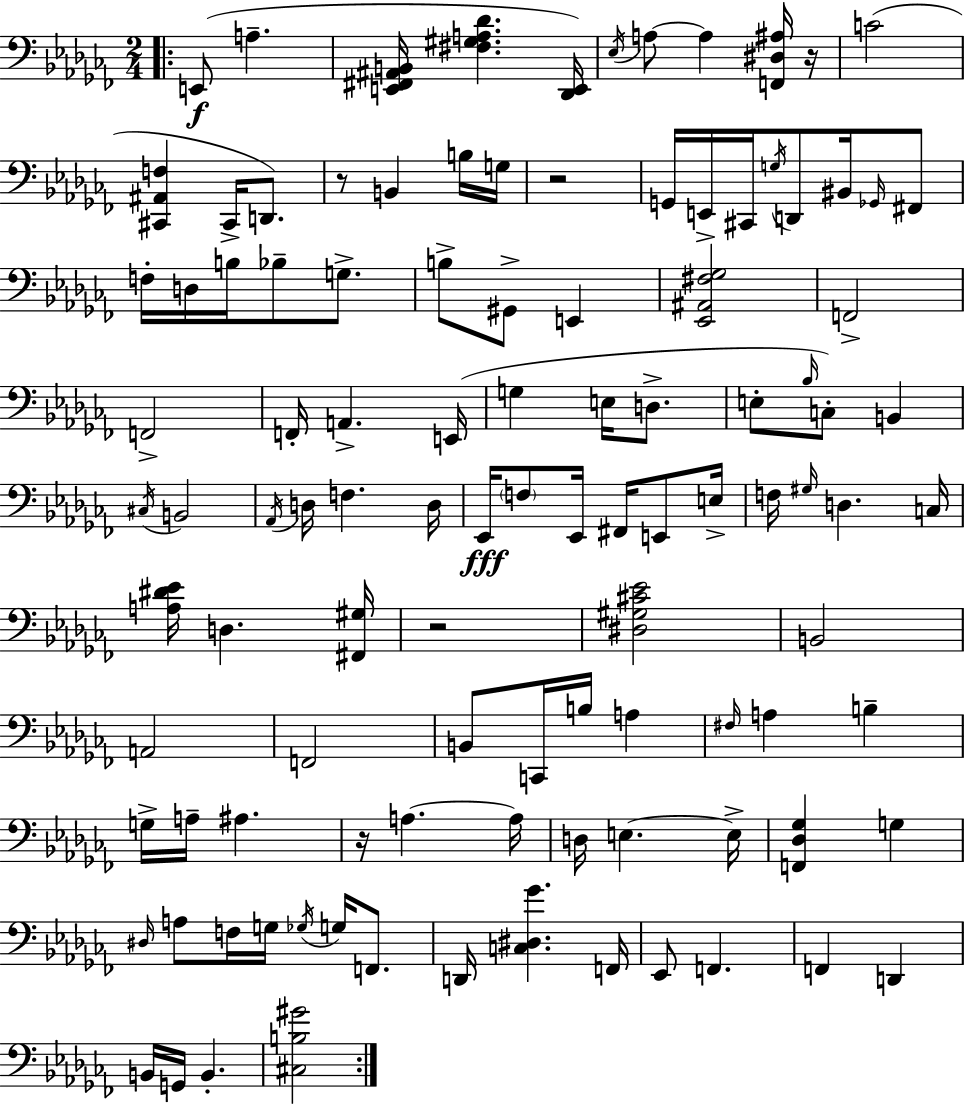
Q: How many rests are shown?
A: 5